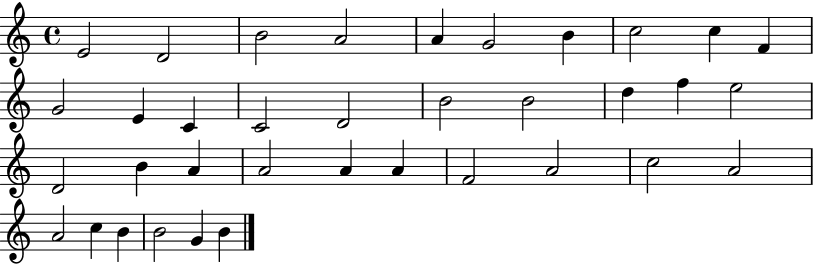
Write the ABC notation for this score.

X:1
T:
M:C
L:1/8
K:C
E4 D4 | B4 A4 | A2 G4 B2 | c4 c2 F2 |
G4 E2 C2 | C4 D4 | B4 B4 | d2 f2 e4 |
D4 B2 A2 | A4 A2 A2 | F4 A4 | c4 A4 |
A4 c2 B2 | B4 G2 B2 |]